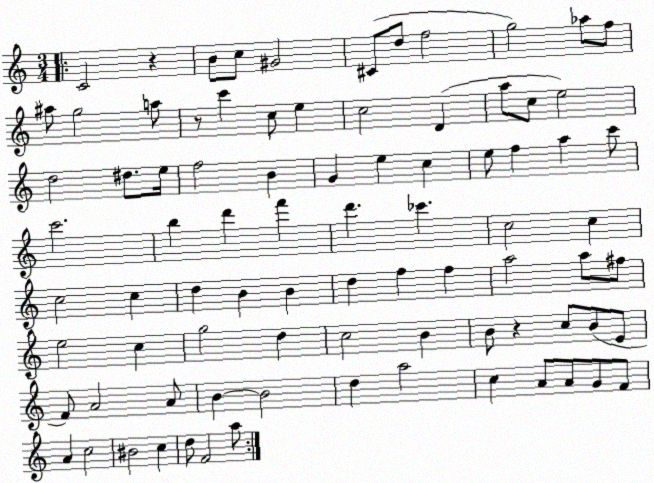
X:1
T:
M:3/4
L:1/8
K:C
|: C4 z2 | B c ^G4 | (^C d f4 | g4) _a f |
^a g4 =a | z c'2 c e2 | c4 (D2 | a c e4) |
d4 ^d3/2 e/2 | f4 B2 | G2 e2 c2 | e f2 a2 c' |
c'6 | b2 d'2 f'2 | d'3 _c'3 | c4 c2 |
c4 c2 | d2 B2 B2 | d2 f2 f2 | a4 a ^f |
e4 c2 | g4 d2 | c4 B2 | B z2 c (B E |
F) A4 A | B2- B4 | d2 a4 | c2 A A G F |
A2 c4 | ^B4 c2 | d F4 a :|